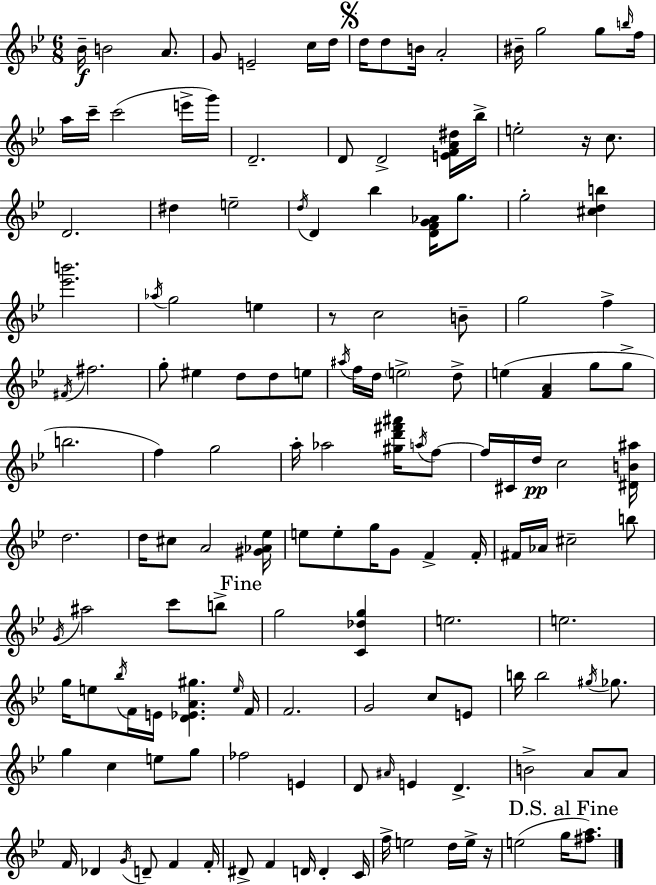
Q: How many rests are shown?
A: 3